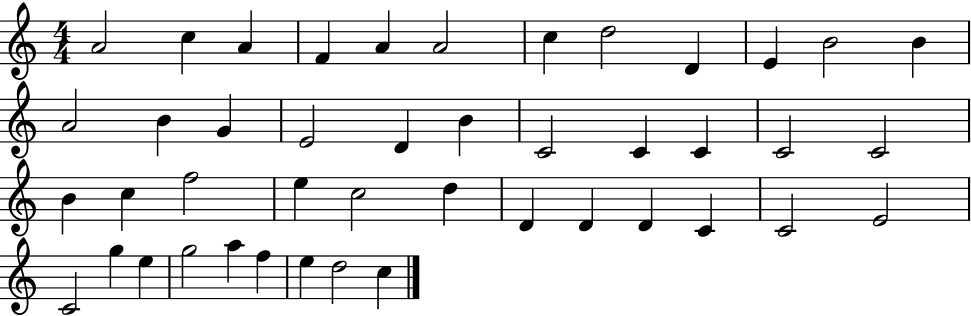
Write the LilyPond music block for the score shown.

{
  \clef treble
  \numericTimeSignature
  \time 4/4
  \key c \major
  a'2 c''4 a'4 | f'4 a'4 a'2 | c''4 d''2 d'4 | e'4 b'2 b'4 | \break a'2 b'4 g'4 | e'2 d'4 b'4 | c'2 c'4 c'4 | c'2 c'2 | \break b'4 c''4 f''2 | e''4 c''2 d''4 | d'4 d'4 d'4 c'4 | c'2 e'2 | \break c'2 g''4 e''4 | g''2 a''4 f''4 | e''4 d''2 c''4 | \bar "|."
}